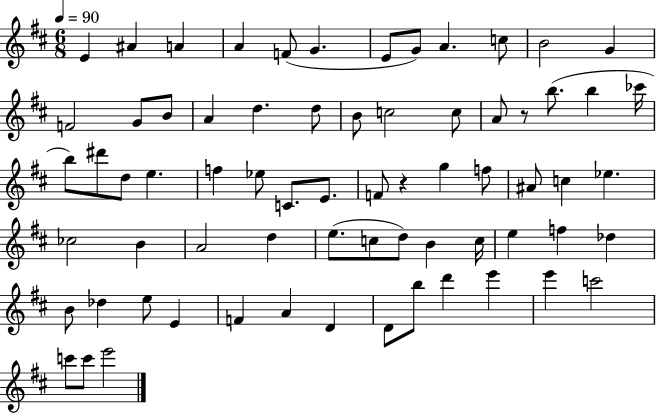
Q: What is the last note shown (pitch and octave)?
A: E6